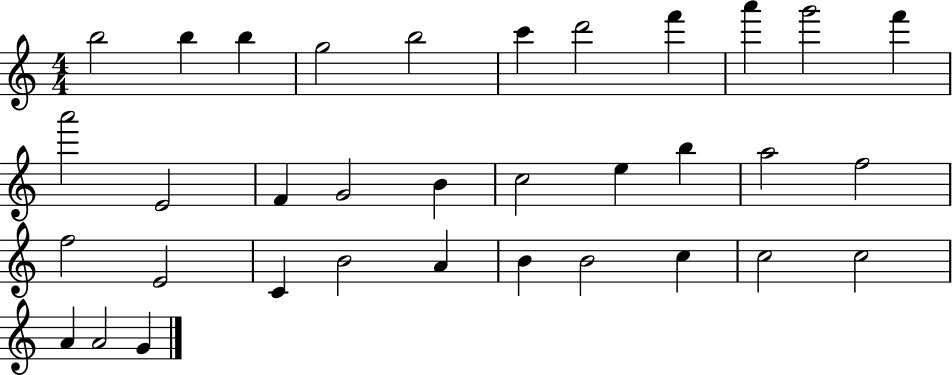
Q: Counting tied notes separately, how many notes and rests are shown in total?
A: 34